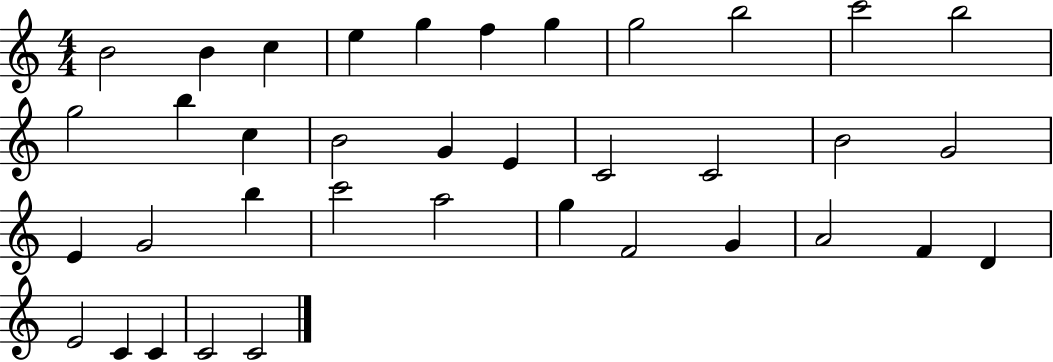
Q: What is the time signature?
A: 4/4